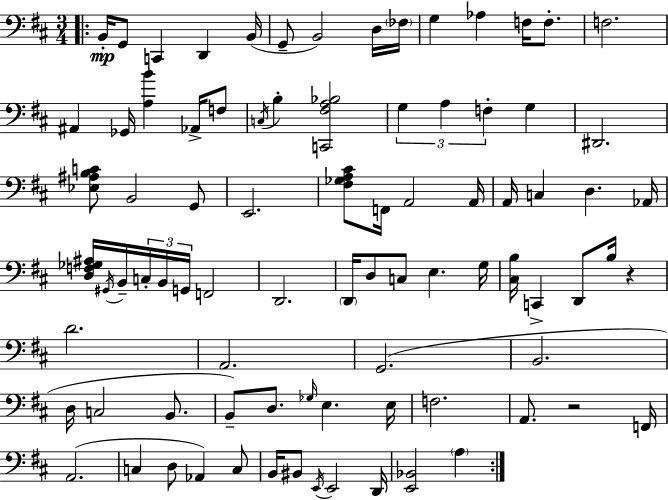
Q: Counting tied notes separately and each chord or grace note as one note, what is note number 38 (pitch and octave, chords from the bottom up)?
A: D3